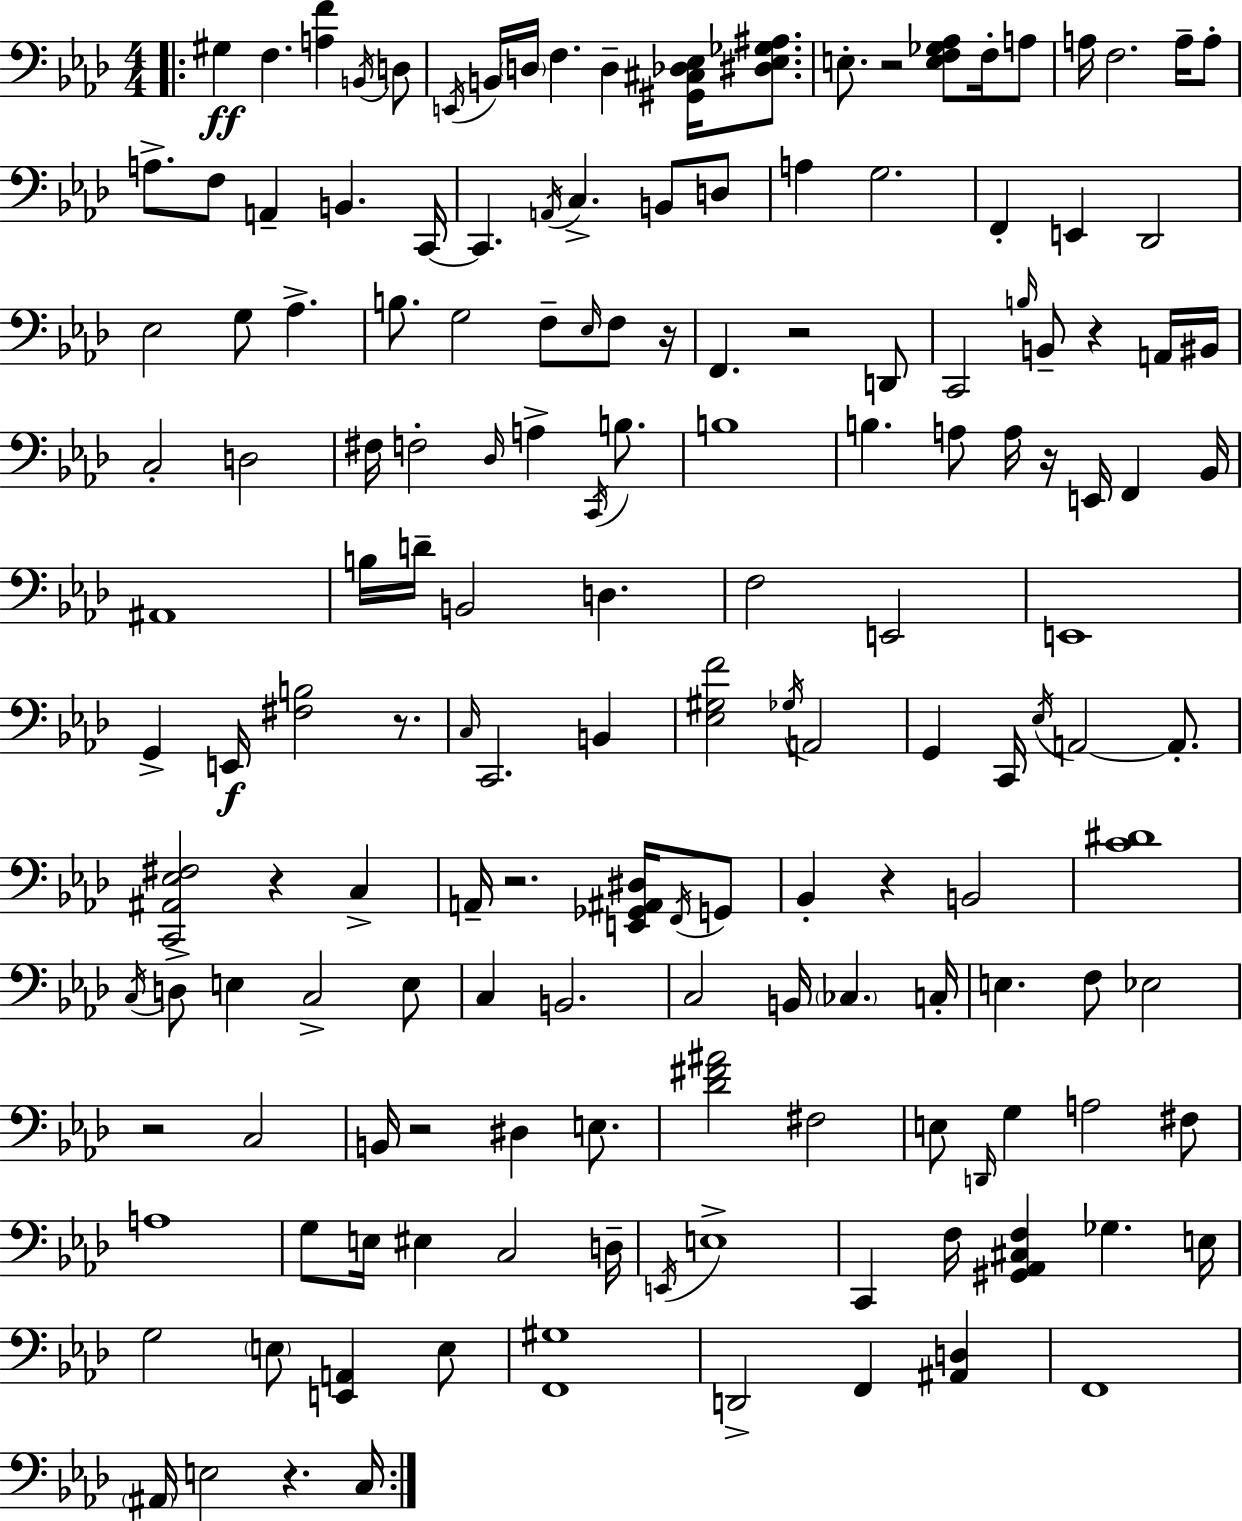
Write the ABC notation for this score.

X:1
T:
M:4/4
L:1/8
K:Fm clef=bass
|: !ff!^G,2 F,3 [=A,F]2 {/=B,,/2} =D, | {/=E,,/2} =B,,/2 =D,/2 F,3 !tenuto!=D,2 [^G,,^C,_D,_E,]/2 [^D,_E,_G,^A,]3/2 | .=E,3/2 z4 [=E,F,_G,A,] .F,/2 =A, | =A,/2 F,6 !tenuto!=A,/2 .=A, |
!accent!=A,3/2 F, !tenuto!=A,,2 =B,,3 C,,/2- | C,,3 {/=A,,/2} !accent!C,3 =B,, =D, | =A,2 G,6 | .F,,2 =E,,2 D,,4 |
E,4 G, !accent!A,3 | =B,3/2 G,4 !tenuto!F, {E,/2} F, z/2 | F,,3 z4 =D,, | C,,4 {=B,/2} !tenuto!=B,, z2 =A,,/2 ^B,,/2 |
.C,4 =D,4 | ^F,/2 .=F,4 {D,/2} !accent!=A,2 {/C,,/2} =B,3/2 | =B,8 | =B,3 =A, =A,/2 z/2 =E,,/2 F,,2 _B,,/2 |
^A,,8 | =B,/2 !tenuto!=D/2 =B,,4 =D,3 | F,4 =E,,4 | =E,,8 |
!accent!G,,2 !f!=E,,/2 [^F,=B,]4 z3/2 | {C,/2} C,,6 =B,,2 | [E,^G,F]4 {/_G,/2} =A,,4 | G,,2 C,,/2 {/E,/2} =A,,4- .=A,,3/2 |
[C,,^A,,E,^F,]4 z2 !accent!C,2 | !tenuto!=A,,/2 z6 [=E,,_G,,^A,,^D,]/2 {/F,,/2} =G,, | .B,,2 z2 =B,,4 | [C^D]8 |
{/C,/2} !accent!=D, =E,2 !accent!C,4 =E, | C,2 =B,,6 | C,4 =B,,/2 _C,3 .=C,/2 | =E,3 F, _E,4 |
z4 C,4 | =B,,/2 z4 ^D,2 =E,3/2 | [D^F^A]4 ^F,4 | =E, {=D,,/2} G,2 =A,4 ^F, |
=A,8 | G, =E,/2 ^E,2 C,4 !tenuto!=D,/2 | {/=E,,/2} !accent!=E,8 | C,,2 F,/2 [^G,,A,,^C,F,]2 _G,3 =E,/2 |
G,4 =E, [=E,,=A,,]2 =E, | [F,,^G,]8 | !accent!=D,,4 F,,2 [^A,,=D,]2 | F,,8 |
^A,,/2 =E,4 z3 C,/2 :|